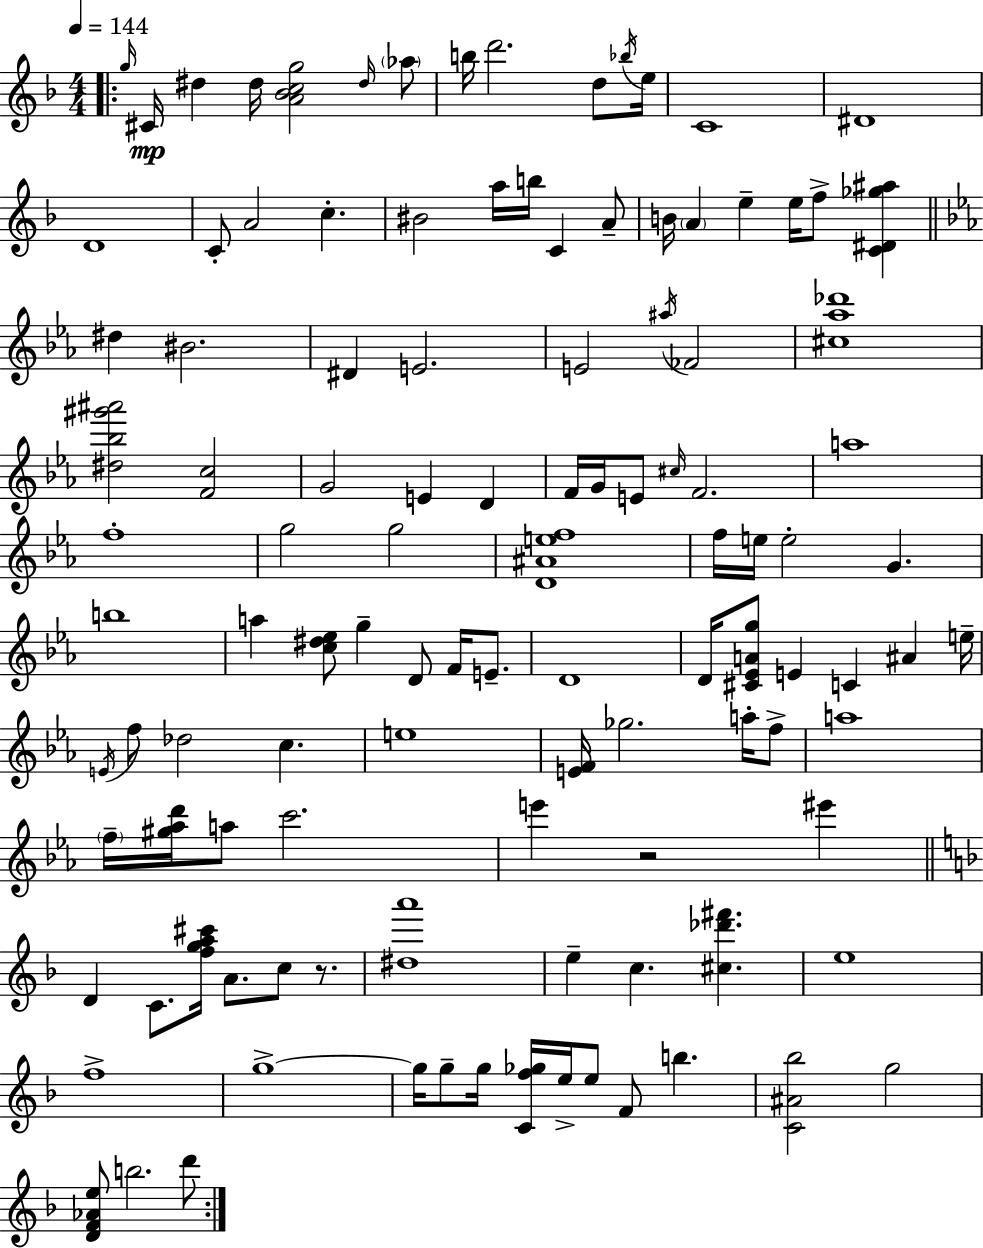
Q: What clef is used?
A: treble